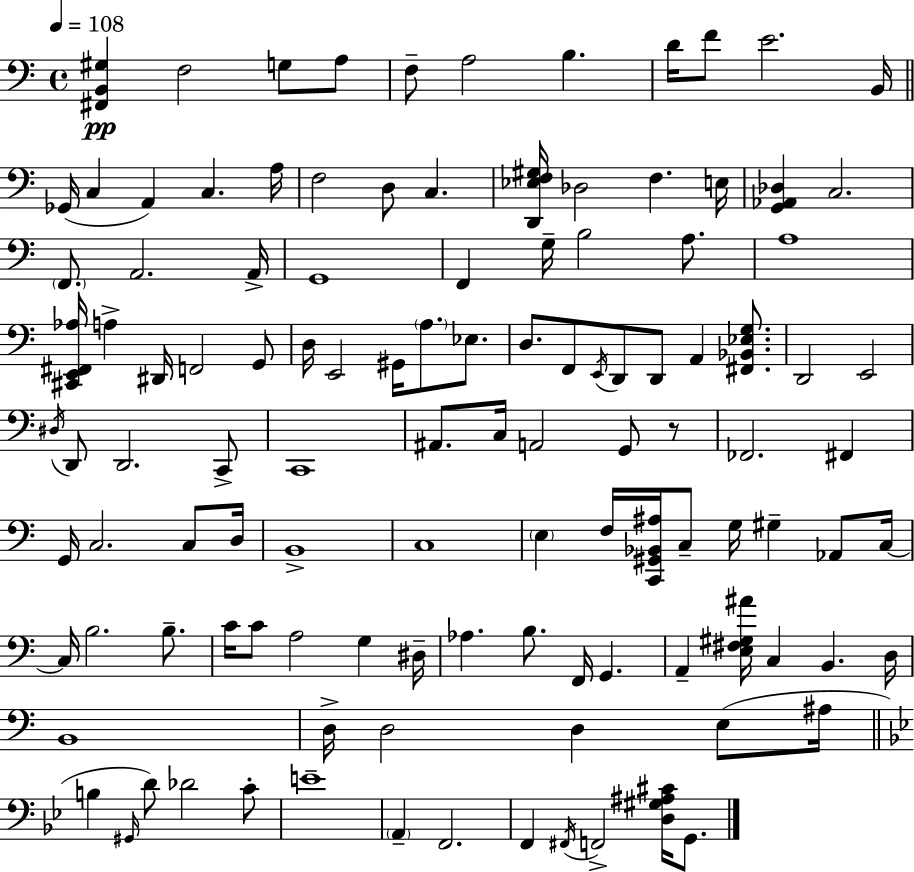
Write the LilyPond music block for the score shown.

{
  \clef bass
  \time 4/4
  \defaultTimeSignature
  \key a \minor
  \tempo 4 = 108
  <fis, b, gis>4\pp f2 g8 a8 | f8-- a2 b4. | d'16 f'8 e'2. b,16 | \bar "||" \break \key a \minor ges,16( c4 a,4) c4. a16 | f2 d8 c4. | <d, ees f gis>16 des2 f4. e16 | <g, aes, des>4 c2. | \break \parenthesize f,8. a,2. a,16-> | g,1 | f,4 g16-- b2 a8. | a1 | \break <cis, e, fis, aes>16 a4-> dis,16 f,2 g,8 | d16 e,2 gis,16 \parenthesize a8. ees8. | d8. f,8 \acciaccatura { e,16 } d,8 d,8 a,4 <fis, bes, ees g>8. | d,2 e,2 | \break \acciaccatura { dis16 } d,8 d,2. c,8-> | c,1 | ais,8. c16 a,2 g,8 r8 | fes,2. fis,4 | \break g,16 c2. c8 d16 | b,1-> | c1 | \parenthesize e4 f16 <c, gis, bes, ais>16 c8-- g16 gis4-- aes,8 c16~ | \break c16 b2. b8.-- | c'16 c'8 a2 g4 dis16-- | aes4. b8. f,16 g,4. | a,4-- <e fis gis ais'>16 c4 b,4. d16 | \break b,1 | d16-> d2 d4 e8( ais16 | \bar "||" \break \key bes \major b4 \grace { gis,16 } d'8) des'2 c'8-. | e'1-- | \parenthesize a,4-- f,2. | f,4 \acciaccatura { fis,16 } f,2-> <d gis ais cis'>16 g,8. | \break \bar "|."
}